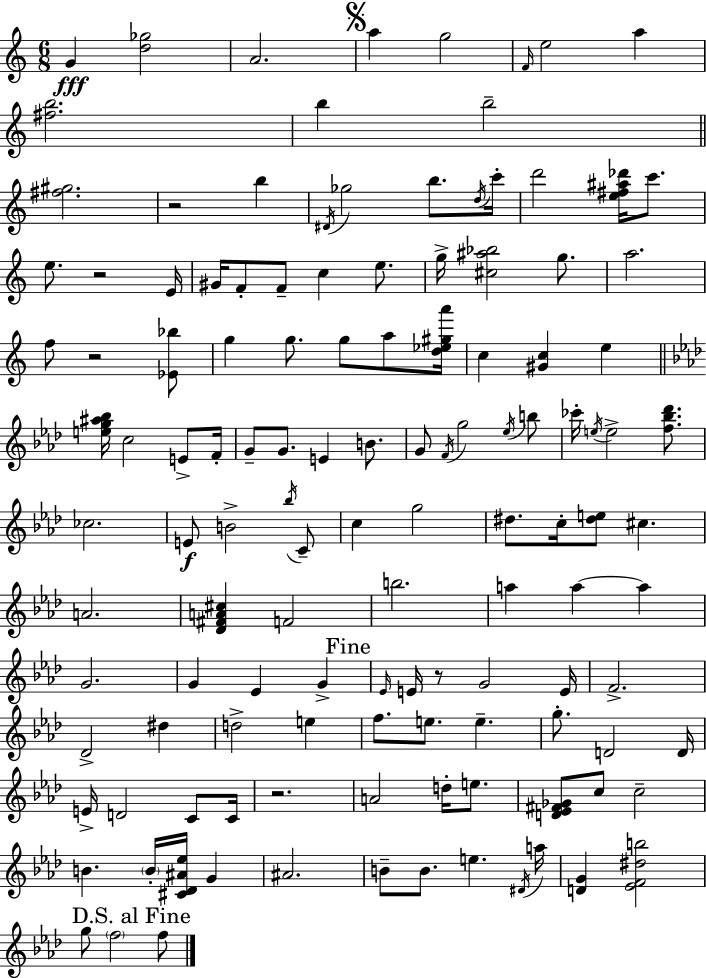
X:1
T:
M:6/8
L:1/8
K:Am
!fff!G2 [d_g]4 | A6 !segno!| a2 g4 | {F/2} e4 a2 |
[^fb]6 | b2 !tenuto!b4 ||
K:Am
[^f^g]6 | z4 b2 | {/^D/2} _g4 b3/2 {/=d/2} .c'/2 | d'4 [e^f^a_d']/2 c'3/2 |
e3/2 z4 E/2 | ^G/2 .F !tenuto!F c2 e3/2 | !accent!g/2 [^c^a_b]4 g3/2 | a6 |
f z4 [_E_b] | g2 g3/2 g a [d_e^ga']/2 | c2 [^Gc]2 e2 ||
K:Fm
[=eg^ab]/2 c4 !accent!=E .F/2 | !tenuto!G G3/2 =E2 =B3/2 | G {/F/2} g4 {/e/2} =b | ._c'/2 {/=e/2} !accent!=e4 [fbd']3/2 |
_c6 | !f!=E !accent!=B4 {/_b/2} !tenuto!C | c2 g4 | ^d3/2 .c/2 [^d=e] ^c3 |
=A6 | [D^F=A^c]2 =F4 | =b6 | =a2 =a2- =a2 |
G6 | G2 E2 !accent!G2 "^Fine"| {E/2} =E/2 z G4 =E/2 | !accent!F6 |
!accent!D4 ^d2 | !accent!=d4 =e2 | f3/2 =e3/2 !tenuto!=e3 | .g3/2 =D4 =D/2 |
!accent!=E/2 =D4 C C/2 | z6 | =A4 .=d/2 =e3/2 | [=DE^F_G] c !tenuto!c4 |
=B3 .=B/2 [^CD^Ae]/2 G2 | ^A6 | !tenuto!=B =B3/2 =e3 {/^D/2} =a/2 | [=DG]2 [EF^d=b]4 |
g f4 f "^D.S. al Fine"|]